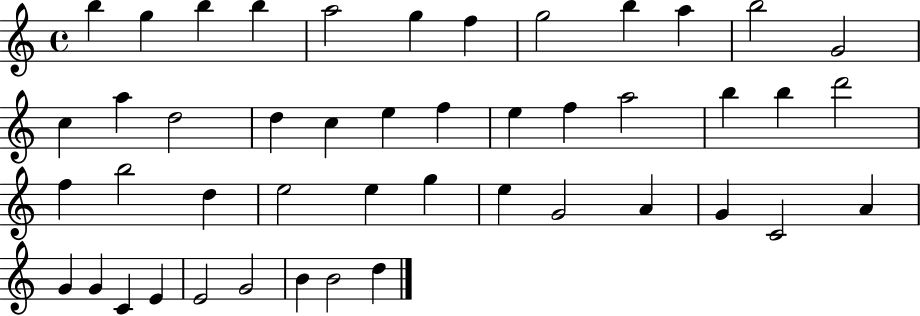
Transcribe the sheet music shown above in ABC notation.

X:1
T:
M:C
L:1/8
K:C
b2 g2 b2 b2 | a4 g2 f2 | g4 b2 a2 | b4 G4 |
c2 a2 d4 | d2 c2 e2 f2 | e2 f2 a4 | b2 b2 d'4 |
f2 b4 d2 | e4 e2 g2 | e2 G4 A2 | G2 C4 A2 |
G2 G2 C2 E2 | E4 G4 | B2 B4 d2 |]